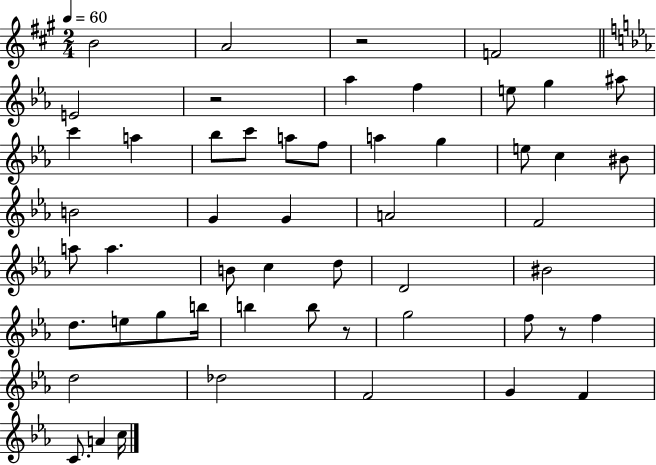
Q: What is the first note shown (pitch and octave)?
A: B4